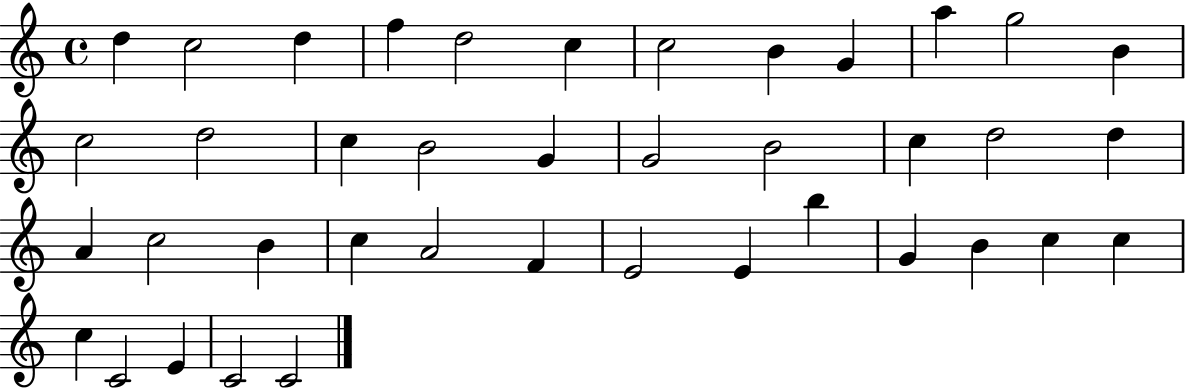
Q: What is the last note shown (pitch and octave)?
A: C4